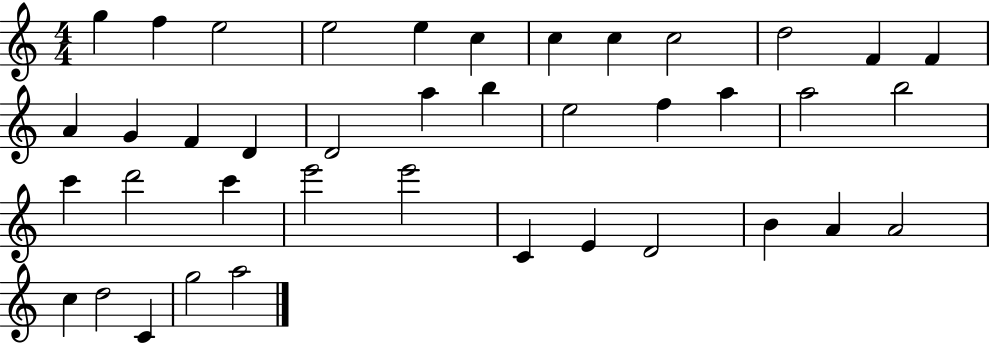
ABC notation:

X:1
T:
M:4/4
L:1/8
K:C
g2 f2 e4 | e4 e2 c2 | c2 c2 c4 | d4 F2 F2 |
A2 G2 F2 D2 | D4 a2 b2 | e4 f2 a2 | a4 b4 |
c'2 d'4 c'2 | e'4 e'4 | C2 E2 D4 | B2 A2 A4 |
c2 d4 C2 | g4 a4 |]